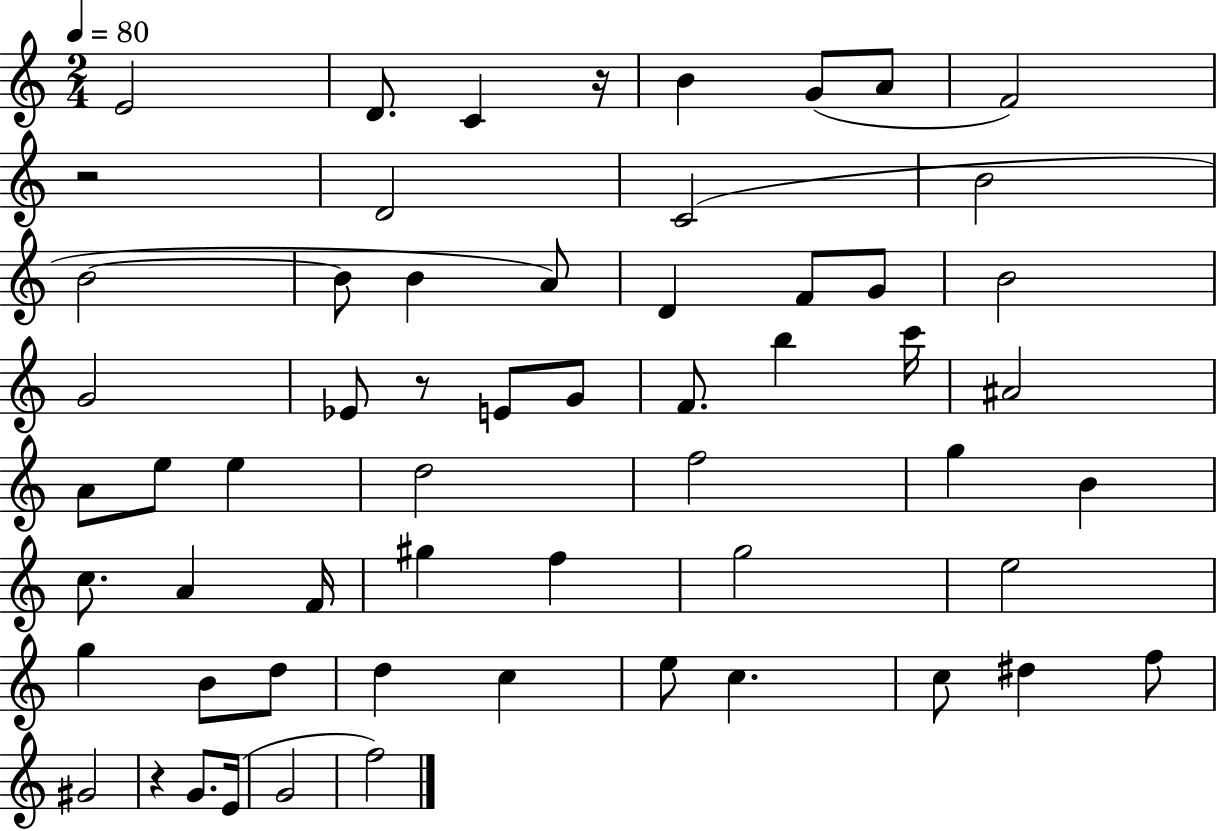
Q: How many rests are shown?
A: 4